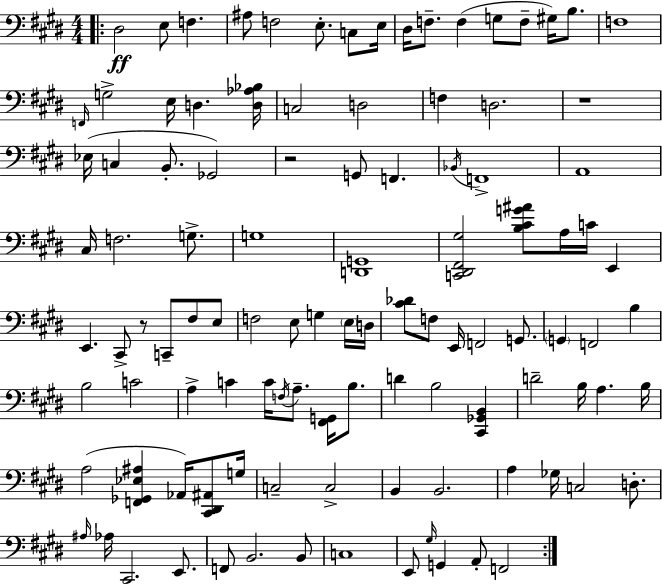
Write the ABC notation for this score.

X:1
T:
M:4/4
L:1/8
K:E clef=bass
|: !ff!D,4 E, =F,3 | ^A, =F,4 .E,3/2 =C, E,/2 | D,/2 !tenuto!=F,3/2 (=F,2 =G, !tenuto!=F, ^G,/2) B,3/2 | =F,8 |
{=F,,/2} !accent!=G,4 E,/2 =D,3 [=D,_A,_B,]/2 | =C,4 =D,4 | =F,2 =D,6 | z8 |
(_E,/2 =C,2 .B,,3/2 _G,,4) | z4 =G,, =F,,3 | {/_B,,/2} !accent!=F,,8 | A,,8 |
C,/2 =F,6 !accent!=G,3/2 | =G,8 | [=D,,=G,,]8 | [=C,,D,,F,,G,]4 [B,^C=G^A] =A,/2 =C/2 E,,2 |
E,,3 !accent!C,, z !tenuto!=C,, F, E, | =F,4 E, =G,2 E,/2 =D,/2 | [C_D] =F, E,,/2 =F,,4 =G,,3/2 | =G,,2 =F,,4 B,2 |
B,4 =C4 | !accent!A,2 =C2 =C/2 {/=F,/2} !tenuto!A,3/2 [^F,,=G,,]/2 B,3/2 | =D2 B,4 [C,,_G,,B,,]2 | !tenuto!=D4 B,/2 A,3 B,/2 |
(A,4 [=F,,_G,,_E,^A,]2 _A,,/2) [C,,D,,^A,,] =G,/2 | !tenuto!=C,4 !accent!=C,4 | B,,2 B,,6 | A,2 _G,/2 =C,4 .=D,3/2 |
{^A,/2} _A,/2 C,,6 E,,3/2 | =F,, B,,6 B,, | =C,8 | E,, {G,/2} =G,,2 .A,, =F,,4 :|